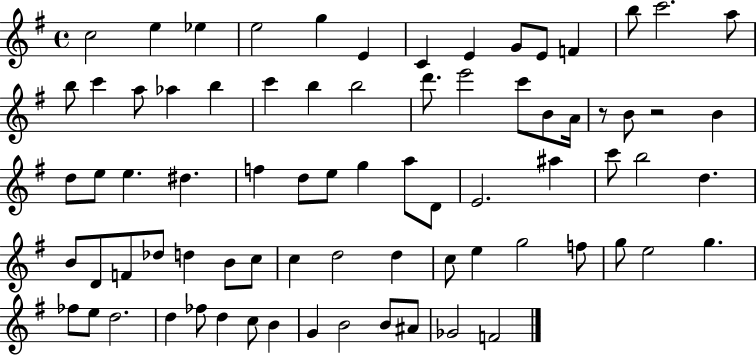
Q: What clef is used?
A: treble